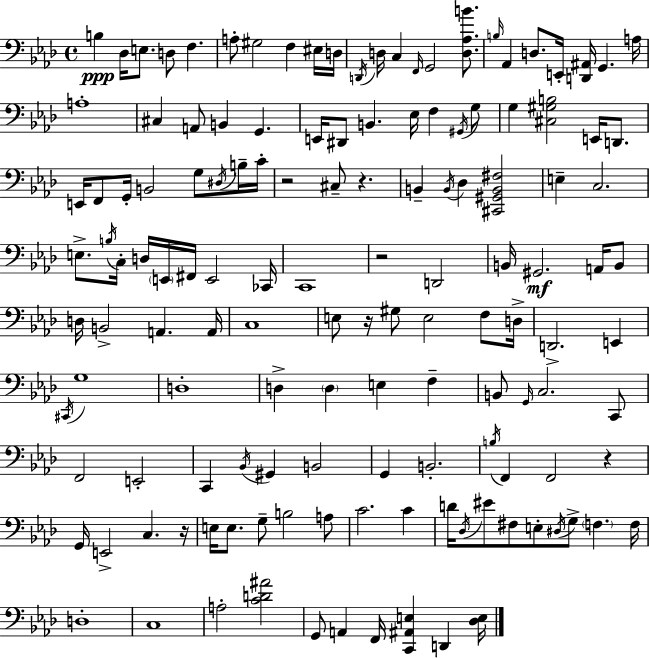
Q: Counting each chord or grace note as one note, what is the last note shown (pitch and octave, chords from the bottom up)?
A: [Db3,E3]